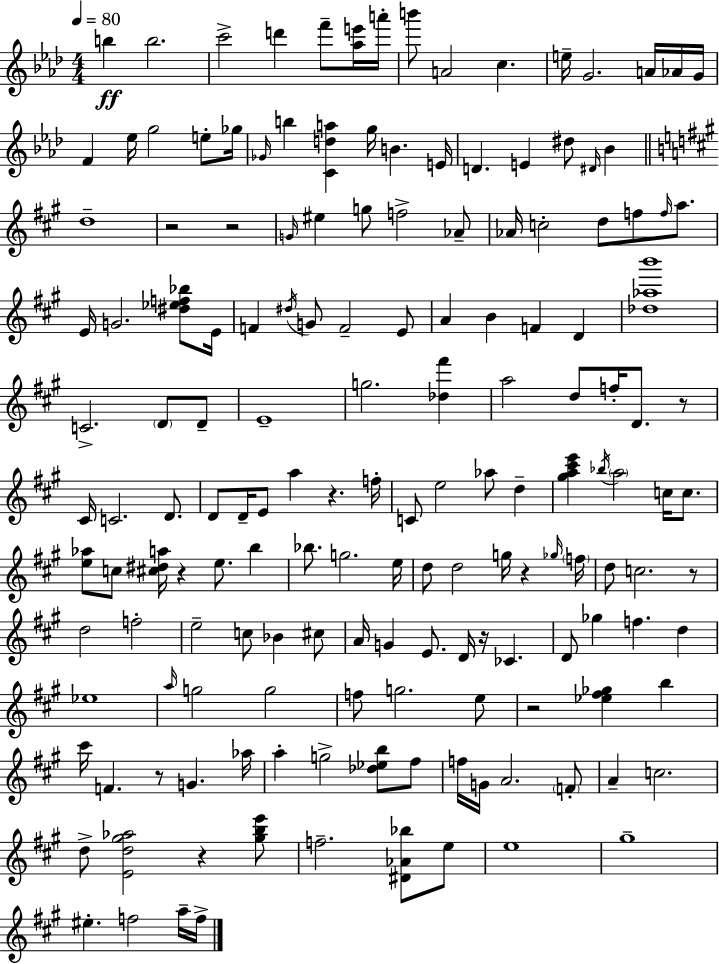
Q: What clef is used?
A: treble